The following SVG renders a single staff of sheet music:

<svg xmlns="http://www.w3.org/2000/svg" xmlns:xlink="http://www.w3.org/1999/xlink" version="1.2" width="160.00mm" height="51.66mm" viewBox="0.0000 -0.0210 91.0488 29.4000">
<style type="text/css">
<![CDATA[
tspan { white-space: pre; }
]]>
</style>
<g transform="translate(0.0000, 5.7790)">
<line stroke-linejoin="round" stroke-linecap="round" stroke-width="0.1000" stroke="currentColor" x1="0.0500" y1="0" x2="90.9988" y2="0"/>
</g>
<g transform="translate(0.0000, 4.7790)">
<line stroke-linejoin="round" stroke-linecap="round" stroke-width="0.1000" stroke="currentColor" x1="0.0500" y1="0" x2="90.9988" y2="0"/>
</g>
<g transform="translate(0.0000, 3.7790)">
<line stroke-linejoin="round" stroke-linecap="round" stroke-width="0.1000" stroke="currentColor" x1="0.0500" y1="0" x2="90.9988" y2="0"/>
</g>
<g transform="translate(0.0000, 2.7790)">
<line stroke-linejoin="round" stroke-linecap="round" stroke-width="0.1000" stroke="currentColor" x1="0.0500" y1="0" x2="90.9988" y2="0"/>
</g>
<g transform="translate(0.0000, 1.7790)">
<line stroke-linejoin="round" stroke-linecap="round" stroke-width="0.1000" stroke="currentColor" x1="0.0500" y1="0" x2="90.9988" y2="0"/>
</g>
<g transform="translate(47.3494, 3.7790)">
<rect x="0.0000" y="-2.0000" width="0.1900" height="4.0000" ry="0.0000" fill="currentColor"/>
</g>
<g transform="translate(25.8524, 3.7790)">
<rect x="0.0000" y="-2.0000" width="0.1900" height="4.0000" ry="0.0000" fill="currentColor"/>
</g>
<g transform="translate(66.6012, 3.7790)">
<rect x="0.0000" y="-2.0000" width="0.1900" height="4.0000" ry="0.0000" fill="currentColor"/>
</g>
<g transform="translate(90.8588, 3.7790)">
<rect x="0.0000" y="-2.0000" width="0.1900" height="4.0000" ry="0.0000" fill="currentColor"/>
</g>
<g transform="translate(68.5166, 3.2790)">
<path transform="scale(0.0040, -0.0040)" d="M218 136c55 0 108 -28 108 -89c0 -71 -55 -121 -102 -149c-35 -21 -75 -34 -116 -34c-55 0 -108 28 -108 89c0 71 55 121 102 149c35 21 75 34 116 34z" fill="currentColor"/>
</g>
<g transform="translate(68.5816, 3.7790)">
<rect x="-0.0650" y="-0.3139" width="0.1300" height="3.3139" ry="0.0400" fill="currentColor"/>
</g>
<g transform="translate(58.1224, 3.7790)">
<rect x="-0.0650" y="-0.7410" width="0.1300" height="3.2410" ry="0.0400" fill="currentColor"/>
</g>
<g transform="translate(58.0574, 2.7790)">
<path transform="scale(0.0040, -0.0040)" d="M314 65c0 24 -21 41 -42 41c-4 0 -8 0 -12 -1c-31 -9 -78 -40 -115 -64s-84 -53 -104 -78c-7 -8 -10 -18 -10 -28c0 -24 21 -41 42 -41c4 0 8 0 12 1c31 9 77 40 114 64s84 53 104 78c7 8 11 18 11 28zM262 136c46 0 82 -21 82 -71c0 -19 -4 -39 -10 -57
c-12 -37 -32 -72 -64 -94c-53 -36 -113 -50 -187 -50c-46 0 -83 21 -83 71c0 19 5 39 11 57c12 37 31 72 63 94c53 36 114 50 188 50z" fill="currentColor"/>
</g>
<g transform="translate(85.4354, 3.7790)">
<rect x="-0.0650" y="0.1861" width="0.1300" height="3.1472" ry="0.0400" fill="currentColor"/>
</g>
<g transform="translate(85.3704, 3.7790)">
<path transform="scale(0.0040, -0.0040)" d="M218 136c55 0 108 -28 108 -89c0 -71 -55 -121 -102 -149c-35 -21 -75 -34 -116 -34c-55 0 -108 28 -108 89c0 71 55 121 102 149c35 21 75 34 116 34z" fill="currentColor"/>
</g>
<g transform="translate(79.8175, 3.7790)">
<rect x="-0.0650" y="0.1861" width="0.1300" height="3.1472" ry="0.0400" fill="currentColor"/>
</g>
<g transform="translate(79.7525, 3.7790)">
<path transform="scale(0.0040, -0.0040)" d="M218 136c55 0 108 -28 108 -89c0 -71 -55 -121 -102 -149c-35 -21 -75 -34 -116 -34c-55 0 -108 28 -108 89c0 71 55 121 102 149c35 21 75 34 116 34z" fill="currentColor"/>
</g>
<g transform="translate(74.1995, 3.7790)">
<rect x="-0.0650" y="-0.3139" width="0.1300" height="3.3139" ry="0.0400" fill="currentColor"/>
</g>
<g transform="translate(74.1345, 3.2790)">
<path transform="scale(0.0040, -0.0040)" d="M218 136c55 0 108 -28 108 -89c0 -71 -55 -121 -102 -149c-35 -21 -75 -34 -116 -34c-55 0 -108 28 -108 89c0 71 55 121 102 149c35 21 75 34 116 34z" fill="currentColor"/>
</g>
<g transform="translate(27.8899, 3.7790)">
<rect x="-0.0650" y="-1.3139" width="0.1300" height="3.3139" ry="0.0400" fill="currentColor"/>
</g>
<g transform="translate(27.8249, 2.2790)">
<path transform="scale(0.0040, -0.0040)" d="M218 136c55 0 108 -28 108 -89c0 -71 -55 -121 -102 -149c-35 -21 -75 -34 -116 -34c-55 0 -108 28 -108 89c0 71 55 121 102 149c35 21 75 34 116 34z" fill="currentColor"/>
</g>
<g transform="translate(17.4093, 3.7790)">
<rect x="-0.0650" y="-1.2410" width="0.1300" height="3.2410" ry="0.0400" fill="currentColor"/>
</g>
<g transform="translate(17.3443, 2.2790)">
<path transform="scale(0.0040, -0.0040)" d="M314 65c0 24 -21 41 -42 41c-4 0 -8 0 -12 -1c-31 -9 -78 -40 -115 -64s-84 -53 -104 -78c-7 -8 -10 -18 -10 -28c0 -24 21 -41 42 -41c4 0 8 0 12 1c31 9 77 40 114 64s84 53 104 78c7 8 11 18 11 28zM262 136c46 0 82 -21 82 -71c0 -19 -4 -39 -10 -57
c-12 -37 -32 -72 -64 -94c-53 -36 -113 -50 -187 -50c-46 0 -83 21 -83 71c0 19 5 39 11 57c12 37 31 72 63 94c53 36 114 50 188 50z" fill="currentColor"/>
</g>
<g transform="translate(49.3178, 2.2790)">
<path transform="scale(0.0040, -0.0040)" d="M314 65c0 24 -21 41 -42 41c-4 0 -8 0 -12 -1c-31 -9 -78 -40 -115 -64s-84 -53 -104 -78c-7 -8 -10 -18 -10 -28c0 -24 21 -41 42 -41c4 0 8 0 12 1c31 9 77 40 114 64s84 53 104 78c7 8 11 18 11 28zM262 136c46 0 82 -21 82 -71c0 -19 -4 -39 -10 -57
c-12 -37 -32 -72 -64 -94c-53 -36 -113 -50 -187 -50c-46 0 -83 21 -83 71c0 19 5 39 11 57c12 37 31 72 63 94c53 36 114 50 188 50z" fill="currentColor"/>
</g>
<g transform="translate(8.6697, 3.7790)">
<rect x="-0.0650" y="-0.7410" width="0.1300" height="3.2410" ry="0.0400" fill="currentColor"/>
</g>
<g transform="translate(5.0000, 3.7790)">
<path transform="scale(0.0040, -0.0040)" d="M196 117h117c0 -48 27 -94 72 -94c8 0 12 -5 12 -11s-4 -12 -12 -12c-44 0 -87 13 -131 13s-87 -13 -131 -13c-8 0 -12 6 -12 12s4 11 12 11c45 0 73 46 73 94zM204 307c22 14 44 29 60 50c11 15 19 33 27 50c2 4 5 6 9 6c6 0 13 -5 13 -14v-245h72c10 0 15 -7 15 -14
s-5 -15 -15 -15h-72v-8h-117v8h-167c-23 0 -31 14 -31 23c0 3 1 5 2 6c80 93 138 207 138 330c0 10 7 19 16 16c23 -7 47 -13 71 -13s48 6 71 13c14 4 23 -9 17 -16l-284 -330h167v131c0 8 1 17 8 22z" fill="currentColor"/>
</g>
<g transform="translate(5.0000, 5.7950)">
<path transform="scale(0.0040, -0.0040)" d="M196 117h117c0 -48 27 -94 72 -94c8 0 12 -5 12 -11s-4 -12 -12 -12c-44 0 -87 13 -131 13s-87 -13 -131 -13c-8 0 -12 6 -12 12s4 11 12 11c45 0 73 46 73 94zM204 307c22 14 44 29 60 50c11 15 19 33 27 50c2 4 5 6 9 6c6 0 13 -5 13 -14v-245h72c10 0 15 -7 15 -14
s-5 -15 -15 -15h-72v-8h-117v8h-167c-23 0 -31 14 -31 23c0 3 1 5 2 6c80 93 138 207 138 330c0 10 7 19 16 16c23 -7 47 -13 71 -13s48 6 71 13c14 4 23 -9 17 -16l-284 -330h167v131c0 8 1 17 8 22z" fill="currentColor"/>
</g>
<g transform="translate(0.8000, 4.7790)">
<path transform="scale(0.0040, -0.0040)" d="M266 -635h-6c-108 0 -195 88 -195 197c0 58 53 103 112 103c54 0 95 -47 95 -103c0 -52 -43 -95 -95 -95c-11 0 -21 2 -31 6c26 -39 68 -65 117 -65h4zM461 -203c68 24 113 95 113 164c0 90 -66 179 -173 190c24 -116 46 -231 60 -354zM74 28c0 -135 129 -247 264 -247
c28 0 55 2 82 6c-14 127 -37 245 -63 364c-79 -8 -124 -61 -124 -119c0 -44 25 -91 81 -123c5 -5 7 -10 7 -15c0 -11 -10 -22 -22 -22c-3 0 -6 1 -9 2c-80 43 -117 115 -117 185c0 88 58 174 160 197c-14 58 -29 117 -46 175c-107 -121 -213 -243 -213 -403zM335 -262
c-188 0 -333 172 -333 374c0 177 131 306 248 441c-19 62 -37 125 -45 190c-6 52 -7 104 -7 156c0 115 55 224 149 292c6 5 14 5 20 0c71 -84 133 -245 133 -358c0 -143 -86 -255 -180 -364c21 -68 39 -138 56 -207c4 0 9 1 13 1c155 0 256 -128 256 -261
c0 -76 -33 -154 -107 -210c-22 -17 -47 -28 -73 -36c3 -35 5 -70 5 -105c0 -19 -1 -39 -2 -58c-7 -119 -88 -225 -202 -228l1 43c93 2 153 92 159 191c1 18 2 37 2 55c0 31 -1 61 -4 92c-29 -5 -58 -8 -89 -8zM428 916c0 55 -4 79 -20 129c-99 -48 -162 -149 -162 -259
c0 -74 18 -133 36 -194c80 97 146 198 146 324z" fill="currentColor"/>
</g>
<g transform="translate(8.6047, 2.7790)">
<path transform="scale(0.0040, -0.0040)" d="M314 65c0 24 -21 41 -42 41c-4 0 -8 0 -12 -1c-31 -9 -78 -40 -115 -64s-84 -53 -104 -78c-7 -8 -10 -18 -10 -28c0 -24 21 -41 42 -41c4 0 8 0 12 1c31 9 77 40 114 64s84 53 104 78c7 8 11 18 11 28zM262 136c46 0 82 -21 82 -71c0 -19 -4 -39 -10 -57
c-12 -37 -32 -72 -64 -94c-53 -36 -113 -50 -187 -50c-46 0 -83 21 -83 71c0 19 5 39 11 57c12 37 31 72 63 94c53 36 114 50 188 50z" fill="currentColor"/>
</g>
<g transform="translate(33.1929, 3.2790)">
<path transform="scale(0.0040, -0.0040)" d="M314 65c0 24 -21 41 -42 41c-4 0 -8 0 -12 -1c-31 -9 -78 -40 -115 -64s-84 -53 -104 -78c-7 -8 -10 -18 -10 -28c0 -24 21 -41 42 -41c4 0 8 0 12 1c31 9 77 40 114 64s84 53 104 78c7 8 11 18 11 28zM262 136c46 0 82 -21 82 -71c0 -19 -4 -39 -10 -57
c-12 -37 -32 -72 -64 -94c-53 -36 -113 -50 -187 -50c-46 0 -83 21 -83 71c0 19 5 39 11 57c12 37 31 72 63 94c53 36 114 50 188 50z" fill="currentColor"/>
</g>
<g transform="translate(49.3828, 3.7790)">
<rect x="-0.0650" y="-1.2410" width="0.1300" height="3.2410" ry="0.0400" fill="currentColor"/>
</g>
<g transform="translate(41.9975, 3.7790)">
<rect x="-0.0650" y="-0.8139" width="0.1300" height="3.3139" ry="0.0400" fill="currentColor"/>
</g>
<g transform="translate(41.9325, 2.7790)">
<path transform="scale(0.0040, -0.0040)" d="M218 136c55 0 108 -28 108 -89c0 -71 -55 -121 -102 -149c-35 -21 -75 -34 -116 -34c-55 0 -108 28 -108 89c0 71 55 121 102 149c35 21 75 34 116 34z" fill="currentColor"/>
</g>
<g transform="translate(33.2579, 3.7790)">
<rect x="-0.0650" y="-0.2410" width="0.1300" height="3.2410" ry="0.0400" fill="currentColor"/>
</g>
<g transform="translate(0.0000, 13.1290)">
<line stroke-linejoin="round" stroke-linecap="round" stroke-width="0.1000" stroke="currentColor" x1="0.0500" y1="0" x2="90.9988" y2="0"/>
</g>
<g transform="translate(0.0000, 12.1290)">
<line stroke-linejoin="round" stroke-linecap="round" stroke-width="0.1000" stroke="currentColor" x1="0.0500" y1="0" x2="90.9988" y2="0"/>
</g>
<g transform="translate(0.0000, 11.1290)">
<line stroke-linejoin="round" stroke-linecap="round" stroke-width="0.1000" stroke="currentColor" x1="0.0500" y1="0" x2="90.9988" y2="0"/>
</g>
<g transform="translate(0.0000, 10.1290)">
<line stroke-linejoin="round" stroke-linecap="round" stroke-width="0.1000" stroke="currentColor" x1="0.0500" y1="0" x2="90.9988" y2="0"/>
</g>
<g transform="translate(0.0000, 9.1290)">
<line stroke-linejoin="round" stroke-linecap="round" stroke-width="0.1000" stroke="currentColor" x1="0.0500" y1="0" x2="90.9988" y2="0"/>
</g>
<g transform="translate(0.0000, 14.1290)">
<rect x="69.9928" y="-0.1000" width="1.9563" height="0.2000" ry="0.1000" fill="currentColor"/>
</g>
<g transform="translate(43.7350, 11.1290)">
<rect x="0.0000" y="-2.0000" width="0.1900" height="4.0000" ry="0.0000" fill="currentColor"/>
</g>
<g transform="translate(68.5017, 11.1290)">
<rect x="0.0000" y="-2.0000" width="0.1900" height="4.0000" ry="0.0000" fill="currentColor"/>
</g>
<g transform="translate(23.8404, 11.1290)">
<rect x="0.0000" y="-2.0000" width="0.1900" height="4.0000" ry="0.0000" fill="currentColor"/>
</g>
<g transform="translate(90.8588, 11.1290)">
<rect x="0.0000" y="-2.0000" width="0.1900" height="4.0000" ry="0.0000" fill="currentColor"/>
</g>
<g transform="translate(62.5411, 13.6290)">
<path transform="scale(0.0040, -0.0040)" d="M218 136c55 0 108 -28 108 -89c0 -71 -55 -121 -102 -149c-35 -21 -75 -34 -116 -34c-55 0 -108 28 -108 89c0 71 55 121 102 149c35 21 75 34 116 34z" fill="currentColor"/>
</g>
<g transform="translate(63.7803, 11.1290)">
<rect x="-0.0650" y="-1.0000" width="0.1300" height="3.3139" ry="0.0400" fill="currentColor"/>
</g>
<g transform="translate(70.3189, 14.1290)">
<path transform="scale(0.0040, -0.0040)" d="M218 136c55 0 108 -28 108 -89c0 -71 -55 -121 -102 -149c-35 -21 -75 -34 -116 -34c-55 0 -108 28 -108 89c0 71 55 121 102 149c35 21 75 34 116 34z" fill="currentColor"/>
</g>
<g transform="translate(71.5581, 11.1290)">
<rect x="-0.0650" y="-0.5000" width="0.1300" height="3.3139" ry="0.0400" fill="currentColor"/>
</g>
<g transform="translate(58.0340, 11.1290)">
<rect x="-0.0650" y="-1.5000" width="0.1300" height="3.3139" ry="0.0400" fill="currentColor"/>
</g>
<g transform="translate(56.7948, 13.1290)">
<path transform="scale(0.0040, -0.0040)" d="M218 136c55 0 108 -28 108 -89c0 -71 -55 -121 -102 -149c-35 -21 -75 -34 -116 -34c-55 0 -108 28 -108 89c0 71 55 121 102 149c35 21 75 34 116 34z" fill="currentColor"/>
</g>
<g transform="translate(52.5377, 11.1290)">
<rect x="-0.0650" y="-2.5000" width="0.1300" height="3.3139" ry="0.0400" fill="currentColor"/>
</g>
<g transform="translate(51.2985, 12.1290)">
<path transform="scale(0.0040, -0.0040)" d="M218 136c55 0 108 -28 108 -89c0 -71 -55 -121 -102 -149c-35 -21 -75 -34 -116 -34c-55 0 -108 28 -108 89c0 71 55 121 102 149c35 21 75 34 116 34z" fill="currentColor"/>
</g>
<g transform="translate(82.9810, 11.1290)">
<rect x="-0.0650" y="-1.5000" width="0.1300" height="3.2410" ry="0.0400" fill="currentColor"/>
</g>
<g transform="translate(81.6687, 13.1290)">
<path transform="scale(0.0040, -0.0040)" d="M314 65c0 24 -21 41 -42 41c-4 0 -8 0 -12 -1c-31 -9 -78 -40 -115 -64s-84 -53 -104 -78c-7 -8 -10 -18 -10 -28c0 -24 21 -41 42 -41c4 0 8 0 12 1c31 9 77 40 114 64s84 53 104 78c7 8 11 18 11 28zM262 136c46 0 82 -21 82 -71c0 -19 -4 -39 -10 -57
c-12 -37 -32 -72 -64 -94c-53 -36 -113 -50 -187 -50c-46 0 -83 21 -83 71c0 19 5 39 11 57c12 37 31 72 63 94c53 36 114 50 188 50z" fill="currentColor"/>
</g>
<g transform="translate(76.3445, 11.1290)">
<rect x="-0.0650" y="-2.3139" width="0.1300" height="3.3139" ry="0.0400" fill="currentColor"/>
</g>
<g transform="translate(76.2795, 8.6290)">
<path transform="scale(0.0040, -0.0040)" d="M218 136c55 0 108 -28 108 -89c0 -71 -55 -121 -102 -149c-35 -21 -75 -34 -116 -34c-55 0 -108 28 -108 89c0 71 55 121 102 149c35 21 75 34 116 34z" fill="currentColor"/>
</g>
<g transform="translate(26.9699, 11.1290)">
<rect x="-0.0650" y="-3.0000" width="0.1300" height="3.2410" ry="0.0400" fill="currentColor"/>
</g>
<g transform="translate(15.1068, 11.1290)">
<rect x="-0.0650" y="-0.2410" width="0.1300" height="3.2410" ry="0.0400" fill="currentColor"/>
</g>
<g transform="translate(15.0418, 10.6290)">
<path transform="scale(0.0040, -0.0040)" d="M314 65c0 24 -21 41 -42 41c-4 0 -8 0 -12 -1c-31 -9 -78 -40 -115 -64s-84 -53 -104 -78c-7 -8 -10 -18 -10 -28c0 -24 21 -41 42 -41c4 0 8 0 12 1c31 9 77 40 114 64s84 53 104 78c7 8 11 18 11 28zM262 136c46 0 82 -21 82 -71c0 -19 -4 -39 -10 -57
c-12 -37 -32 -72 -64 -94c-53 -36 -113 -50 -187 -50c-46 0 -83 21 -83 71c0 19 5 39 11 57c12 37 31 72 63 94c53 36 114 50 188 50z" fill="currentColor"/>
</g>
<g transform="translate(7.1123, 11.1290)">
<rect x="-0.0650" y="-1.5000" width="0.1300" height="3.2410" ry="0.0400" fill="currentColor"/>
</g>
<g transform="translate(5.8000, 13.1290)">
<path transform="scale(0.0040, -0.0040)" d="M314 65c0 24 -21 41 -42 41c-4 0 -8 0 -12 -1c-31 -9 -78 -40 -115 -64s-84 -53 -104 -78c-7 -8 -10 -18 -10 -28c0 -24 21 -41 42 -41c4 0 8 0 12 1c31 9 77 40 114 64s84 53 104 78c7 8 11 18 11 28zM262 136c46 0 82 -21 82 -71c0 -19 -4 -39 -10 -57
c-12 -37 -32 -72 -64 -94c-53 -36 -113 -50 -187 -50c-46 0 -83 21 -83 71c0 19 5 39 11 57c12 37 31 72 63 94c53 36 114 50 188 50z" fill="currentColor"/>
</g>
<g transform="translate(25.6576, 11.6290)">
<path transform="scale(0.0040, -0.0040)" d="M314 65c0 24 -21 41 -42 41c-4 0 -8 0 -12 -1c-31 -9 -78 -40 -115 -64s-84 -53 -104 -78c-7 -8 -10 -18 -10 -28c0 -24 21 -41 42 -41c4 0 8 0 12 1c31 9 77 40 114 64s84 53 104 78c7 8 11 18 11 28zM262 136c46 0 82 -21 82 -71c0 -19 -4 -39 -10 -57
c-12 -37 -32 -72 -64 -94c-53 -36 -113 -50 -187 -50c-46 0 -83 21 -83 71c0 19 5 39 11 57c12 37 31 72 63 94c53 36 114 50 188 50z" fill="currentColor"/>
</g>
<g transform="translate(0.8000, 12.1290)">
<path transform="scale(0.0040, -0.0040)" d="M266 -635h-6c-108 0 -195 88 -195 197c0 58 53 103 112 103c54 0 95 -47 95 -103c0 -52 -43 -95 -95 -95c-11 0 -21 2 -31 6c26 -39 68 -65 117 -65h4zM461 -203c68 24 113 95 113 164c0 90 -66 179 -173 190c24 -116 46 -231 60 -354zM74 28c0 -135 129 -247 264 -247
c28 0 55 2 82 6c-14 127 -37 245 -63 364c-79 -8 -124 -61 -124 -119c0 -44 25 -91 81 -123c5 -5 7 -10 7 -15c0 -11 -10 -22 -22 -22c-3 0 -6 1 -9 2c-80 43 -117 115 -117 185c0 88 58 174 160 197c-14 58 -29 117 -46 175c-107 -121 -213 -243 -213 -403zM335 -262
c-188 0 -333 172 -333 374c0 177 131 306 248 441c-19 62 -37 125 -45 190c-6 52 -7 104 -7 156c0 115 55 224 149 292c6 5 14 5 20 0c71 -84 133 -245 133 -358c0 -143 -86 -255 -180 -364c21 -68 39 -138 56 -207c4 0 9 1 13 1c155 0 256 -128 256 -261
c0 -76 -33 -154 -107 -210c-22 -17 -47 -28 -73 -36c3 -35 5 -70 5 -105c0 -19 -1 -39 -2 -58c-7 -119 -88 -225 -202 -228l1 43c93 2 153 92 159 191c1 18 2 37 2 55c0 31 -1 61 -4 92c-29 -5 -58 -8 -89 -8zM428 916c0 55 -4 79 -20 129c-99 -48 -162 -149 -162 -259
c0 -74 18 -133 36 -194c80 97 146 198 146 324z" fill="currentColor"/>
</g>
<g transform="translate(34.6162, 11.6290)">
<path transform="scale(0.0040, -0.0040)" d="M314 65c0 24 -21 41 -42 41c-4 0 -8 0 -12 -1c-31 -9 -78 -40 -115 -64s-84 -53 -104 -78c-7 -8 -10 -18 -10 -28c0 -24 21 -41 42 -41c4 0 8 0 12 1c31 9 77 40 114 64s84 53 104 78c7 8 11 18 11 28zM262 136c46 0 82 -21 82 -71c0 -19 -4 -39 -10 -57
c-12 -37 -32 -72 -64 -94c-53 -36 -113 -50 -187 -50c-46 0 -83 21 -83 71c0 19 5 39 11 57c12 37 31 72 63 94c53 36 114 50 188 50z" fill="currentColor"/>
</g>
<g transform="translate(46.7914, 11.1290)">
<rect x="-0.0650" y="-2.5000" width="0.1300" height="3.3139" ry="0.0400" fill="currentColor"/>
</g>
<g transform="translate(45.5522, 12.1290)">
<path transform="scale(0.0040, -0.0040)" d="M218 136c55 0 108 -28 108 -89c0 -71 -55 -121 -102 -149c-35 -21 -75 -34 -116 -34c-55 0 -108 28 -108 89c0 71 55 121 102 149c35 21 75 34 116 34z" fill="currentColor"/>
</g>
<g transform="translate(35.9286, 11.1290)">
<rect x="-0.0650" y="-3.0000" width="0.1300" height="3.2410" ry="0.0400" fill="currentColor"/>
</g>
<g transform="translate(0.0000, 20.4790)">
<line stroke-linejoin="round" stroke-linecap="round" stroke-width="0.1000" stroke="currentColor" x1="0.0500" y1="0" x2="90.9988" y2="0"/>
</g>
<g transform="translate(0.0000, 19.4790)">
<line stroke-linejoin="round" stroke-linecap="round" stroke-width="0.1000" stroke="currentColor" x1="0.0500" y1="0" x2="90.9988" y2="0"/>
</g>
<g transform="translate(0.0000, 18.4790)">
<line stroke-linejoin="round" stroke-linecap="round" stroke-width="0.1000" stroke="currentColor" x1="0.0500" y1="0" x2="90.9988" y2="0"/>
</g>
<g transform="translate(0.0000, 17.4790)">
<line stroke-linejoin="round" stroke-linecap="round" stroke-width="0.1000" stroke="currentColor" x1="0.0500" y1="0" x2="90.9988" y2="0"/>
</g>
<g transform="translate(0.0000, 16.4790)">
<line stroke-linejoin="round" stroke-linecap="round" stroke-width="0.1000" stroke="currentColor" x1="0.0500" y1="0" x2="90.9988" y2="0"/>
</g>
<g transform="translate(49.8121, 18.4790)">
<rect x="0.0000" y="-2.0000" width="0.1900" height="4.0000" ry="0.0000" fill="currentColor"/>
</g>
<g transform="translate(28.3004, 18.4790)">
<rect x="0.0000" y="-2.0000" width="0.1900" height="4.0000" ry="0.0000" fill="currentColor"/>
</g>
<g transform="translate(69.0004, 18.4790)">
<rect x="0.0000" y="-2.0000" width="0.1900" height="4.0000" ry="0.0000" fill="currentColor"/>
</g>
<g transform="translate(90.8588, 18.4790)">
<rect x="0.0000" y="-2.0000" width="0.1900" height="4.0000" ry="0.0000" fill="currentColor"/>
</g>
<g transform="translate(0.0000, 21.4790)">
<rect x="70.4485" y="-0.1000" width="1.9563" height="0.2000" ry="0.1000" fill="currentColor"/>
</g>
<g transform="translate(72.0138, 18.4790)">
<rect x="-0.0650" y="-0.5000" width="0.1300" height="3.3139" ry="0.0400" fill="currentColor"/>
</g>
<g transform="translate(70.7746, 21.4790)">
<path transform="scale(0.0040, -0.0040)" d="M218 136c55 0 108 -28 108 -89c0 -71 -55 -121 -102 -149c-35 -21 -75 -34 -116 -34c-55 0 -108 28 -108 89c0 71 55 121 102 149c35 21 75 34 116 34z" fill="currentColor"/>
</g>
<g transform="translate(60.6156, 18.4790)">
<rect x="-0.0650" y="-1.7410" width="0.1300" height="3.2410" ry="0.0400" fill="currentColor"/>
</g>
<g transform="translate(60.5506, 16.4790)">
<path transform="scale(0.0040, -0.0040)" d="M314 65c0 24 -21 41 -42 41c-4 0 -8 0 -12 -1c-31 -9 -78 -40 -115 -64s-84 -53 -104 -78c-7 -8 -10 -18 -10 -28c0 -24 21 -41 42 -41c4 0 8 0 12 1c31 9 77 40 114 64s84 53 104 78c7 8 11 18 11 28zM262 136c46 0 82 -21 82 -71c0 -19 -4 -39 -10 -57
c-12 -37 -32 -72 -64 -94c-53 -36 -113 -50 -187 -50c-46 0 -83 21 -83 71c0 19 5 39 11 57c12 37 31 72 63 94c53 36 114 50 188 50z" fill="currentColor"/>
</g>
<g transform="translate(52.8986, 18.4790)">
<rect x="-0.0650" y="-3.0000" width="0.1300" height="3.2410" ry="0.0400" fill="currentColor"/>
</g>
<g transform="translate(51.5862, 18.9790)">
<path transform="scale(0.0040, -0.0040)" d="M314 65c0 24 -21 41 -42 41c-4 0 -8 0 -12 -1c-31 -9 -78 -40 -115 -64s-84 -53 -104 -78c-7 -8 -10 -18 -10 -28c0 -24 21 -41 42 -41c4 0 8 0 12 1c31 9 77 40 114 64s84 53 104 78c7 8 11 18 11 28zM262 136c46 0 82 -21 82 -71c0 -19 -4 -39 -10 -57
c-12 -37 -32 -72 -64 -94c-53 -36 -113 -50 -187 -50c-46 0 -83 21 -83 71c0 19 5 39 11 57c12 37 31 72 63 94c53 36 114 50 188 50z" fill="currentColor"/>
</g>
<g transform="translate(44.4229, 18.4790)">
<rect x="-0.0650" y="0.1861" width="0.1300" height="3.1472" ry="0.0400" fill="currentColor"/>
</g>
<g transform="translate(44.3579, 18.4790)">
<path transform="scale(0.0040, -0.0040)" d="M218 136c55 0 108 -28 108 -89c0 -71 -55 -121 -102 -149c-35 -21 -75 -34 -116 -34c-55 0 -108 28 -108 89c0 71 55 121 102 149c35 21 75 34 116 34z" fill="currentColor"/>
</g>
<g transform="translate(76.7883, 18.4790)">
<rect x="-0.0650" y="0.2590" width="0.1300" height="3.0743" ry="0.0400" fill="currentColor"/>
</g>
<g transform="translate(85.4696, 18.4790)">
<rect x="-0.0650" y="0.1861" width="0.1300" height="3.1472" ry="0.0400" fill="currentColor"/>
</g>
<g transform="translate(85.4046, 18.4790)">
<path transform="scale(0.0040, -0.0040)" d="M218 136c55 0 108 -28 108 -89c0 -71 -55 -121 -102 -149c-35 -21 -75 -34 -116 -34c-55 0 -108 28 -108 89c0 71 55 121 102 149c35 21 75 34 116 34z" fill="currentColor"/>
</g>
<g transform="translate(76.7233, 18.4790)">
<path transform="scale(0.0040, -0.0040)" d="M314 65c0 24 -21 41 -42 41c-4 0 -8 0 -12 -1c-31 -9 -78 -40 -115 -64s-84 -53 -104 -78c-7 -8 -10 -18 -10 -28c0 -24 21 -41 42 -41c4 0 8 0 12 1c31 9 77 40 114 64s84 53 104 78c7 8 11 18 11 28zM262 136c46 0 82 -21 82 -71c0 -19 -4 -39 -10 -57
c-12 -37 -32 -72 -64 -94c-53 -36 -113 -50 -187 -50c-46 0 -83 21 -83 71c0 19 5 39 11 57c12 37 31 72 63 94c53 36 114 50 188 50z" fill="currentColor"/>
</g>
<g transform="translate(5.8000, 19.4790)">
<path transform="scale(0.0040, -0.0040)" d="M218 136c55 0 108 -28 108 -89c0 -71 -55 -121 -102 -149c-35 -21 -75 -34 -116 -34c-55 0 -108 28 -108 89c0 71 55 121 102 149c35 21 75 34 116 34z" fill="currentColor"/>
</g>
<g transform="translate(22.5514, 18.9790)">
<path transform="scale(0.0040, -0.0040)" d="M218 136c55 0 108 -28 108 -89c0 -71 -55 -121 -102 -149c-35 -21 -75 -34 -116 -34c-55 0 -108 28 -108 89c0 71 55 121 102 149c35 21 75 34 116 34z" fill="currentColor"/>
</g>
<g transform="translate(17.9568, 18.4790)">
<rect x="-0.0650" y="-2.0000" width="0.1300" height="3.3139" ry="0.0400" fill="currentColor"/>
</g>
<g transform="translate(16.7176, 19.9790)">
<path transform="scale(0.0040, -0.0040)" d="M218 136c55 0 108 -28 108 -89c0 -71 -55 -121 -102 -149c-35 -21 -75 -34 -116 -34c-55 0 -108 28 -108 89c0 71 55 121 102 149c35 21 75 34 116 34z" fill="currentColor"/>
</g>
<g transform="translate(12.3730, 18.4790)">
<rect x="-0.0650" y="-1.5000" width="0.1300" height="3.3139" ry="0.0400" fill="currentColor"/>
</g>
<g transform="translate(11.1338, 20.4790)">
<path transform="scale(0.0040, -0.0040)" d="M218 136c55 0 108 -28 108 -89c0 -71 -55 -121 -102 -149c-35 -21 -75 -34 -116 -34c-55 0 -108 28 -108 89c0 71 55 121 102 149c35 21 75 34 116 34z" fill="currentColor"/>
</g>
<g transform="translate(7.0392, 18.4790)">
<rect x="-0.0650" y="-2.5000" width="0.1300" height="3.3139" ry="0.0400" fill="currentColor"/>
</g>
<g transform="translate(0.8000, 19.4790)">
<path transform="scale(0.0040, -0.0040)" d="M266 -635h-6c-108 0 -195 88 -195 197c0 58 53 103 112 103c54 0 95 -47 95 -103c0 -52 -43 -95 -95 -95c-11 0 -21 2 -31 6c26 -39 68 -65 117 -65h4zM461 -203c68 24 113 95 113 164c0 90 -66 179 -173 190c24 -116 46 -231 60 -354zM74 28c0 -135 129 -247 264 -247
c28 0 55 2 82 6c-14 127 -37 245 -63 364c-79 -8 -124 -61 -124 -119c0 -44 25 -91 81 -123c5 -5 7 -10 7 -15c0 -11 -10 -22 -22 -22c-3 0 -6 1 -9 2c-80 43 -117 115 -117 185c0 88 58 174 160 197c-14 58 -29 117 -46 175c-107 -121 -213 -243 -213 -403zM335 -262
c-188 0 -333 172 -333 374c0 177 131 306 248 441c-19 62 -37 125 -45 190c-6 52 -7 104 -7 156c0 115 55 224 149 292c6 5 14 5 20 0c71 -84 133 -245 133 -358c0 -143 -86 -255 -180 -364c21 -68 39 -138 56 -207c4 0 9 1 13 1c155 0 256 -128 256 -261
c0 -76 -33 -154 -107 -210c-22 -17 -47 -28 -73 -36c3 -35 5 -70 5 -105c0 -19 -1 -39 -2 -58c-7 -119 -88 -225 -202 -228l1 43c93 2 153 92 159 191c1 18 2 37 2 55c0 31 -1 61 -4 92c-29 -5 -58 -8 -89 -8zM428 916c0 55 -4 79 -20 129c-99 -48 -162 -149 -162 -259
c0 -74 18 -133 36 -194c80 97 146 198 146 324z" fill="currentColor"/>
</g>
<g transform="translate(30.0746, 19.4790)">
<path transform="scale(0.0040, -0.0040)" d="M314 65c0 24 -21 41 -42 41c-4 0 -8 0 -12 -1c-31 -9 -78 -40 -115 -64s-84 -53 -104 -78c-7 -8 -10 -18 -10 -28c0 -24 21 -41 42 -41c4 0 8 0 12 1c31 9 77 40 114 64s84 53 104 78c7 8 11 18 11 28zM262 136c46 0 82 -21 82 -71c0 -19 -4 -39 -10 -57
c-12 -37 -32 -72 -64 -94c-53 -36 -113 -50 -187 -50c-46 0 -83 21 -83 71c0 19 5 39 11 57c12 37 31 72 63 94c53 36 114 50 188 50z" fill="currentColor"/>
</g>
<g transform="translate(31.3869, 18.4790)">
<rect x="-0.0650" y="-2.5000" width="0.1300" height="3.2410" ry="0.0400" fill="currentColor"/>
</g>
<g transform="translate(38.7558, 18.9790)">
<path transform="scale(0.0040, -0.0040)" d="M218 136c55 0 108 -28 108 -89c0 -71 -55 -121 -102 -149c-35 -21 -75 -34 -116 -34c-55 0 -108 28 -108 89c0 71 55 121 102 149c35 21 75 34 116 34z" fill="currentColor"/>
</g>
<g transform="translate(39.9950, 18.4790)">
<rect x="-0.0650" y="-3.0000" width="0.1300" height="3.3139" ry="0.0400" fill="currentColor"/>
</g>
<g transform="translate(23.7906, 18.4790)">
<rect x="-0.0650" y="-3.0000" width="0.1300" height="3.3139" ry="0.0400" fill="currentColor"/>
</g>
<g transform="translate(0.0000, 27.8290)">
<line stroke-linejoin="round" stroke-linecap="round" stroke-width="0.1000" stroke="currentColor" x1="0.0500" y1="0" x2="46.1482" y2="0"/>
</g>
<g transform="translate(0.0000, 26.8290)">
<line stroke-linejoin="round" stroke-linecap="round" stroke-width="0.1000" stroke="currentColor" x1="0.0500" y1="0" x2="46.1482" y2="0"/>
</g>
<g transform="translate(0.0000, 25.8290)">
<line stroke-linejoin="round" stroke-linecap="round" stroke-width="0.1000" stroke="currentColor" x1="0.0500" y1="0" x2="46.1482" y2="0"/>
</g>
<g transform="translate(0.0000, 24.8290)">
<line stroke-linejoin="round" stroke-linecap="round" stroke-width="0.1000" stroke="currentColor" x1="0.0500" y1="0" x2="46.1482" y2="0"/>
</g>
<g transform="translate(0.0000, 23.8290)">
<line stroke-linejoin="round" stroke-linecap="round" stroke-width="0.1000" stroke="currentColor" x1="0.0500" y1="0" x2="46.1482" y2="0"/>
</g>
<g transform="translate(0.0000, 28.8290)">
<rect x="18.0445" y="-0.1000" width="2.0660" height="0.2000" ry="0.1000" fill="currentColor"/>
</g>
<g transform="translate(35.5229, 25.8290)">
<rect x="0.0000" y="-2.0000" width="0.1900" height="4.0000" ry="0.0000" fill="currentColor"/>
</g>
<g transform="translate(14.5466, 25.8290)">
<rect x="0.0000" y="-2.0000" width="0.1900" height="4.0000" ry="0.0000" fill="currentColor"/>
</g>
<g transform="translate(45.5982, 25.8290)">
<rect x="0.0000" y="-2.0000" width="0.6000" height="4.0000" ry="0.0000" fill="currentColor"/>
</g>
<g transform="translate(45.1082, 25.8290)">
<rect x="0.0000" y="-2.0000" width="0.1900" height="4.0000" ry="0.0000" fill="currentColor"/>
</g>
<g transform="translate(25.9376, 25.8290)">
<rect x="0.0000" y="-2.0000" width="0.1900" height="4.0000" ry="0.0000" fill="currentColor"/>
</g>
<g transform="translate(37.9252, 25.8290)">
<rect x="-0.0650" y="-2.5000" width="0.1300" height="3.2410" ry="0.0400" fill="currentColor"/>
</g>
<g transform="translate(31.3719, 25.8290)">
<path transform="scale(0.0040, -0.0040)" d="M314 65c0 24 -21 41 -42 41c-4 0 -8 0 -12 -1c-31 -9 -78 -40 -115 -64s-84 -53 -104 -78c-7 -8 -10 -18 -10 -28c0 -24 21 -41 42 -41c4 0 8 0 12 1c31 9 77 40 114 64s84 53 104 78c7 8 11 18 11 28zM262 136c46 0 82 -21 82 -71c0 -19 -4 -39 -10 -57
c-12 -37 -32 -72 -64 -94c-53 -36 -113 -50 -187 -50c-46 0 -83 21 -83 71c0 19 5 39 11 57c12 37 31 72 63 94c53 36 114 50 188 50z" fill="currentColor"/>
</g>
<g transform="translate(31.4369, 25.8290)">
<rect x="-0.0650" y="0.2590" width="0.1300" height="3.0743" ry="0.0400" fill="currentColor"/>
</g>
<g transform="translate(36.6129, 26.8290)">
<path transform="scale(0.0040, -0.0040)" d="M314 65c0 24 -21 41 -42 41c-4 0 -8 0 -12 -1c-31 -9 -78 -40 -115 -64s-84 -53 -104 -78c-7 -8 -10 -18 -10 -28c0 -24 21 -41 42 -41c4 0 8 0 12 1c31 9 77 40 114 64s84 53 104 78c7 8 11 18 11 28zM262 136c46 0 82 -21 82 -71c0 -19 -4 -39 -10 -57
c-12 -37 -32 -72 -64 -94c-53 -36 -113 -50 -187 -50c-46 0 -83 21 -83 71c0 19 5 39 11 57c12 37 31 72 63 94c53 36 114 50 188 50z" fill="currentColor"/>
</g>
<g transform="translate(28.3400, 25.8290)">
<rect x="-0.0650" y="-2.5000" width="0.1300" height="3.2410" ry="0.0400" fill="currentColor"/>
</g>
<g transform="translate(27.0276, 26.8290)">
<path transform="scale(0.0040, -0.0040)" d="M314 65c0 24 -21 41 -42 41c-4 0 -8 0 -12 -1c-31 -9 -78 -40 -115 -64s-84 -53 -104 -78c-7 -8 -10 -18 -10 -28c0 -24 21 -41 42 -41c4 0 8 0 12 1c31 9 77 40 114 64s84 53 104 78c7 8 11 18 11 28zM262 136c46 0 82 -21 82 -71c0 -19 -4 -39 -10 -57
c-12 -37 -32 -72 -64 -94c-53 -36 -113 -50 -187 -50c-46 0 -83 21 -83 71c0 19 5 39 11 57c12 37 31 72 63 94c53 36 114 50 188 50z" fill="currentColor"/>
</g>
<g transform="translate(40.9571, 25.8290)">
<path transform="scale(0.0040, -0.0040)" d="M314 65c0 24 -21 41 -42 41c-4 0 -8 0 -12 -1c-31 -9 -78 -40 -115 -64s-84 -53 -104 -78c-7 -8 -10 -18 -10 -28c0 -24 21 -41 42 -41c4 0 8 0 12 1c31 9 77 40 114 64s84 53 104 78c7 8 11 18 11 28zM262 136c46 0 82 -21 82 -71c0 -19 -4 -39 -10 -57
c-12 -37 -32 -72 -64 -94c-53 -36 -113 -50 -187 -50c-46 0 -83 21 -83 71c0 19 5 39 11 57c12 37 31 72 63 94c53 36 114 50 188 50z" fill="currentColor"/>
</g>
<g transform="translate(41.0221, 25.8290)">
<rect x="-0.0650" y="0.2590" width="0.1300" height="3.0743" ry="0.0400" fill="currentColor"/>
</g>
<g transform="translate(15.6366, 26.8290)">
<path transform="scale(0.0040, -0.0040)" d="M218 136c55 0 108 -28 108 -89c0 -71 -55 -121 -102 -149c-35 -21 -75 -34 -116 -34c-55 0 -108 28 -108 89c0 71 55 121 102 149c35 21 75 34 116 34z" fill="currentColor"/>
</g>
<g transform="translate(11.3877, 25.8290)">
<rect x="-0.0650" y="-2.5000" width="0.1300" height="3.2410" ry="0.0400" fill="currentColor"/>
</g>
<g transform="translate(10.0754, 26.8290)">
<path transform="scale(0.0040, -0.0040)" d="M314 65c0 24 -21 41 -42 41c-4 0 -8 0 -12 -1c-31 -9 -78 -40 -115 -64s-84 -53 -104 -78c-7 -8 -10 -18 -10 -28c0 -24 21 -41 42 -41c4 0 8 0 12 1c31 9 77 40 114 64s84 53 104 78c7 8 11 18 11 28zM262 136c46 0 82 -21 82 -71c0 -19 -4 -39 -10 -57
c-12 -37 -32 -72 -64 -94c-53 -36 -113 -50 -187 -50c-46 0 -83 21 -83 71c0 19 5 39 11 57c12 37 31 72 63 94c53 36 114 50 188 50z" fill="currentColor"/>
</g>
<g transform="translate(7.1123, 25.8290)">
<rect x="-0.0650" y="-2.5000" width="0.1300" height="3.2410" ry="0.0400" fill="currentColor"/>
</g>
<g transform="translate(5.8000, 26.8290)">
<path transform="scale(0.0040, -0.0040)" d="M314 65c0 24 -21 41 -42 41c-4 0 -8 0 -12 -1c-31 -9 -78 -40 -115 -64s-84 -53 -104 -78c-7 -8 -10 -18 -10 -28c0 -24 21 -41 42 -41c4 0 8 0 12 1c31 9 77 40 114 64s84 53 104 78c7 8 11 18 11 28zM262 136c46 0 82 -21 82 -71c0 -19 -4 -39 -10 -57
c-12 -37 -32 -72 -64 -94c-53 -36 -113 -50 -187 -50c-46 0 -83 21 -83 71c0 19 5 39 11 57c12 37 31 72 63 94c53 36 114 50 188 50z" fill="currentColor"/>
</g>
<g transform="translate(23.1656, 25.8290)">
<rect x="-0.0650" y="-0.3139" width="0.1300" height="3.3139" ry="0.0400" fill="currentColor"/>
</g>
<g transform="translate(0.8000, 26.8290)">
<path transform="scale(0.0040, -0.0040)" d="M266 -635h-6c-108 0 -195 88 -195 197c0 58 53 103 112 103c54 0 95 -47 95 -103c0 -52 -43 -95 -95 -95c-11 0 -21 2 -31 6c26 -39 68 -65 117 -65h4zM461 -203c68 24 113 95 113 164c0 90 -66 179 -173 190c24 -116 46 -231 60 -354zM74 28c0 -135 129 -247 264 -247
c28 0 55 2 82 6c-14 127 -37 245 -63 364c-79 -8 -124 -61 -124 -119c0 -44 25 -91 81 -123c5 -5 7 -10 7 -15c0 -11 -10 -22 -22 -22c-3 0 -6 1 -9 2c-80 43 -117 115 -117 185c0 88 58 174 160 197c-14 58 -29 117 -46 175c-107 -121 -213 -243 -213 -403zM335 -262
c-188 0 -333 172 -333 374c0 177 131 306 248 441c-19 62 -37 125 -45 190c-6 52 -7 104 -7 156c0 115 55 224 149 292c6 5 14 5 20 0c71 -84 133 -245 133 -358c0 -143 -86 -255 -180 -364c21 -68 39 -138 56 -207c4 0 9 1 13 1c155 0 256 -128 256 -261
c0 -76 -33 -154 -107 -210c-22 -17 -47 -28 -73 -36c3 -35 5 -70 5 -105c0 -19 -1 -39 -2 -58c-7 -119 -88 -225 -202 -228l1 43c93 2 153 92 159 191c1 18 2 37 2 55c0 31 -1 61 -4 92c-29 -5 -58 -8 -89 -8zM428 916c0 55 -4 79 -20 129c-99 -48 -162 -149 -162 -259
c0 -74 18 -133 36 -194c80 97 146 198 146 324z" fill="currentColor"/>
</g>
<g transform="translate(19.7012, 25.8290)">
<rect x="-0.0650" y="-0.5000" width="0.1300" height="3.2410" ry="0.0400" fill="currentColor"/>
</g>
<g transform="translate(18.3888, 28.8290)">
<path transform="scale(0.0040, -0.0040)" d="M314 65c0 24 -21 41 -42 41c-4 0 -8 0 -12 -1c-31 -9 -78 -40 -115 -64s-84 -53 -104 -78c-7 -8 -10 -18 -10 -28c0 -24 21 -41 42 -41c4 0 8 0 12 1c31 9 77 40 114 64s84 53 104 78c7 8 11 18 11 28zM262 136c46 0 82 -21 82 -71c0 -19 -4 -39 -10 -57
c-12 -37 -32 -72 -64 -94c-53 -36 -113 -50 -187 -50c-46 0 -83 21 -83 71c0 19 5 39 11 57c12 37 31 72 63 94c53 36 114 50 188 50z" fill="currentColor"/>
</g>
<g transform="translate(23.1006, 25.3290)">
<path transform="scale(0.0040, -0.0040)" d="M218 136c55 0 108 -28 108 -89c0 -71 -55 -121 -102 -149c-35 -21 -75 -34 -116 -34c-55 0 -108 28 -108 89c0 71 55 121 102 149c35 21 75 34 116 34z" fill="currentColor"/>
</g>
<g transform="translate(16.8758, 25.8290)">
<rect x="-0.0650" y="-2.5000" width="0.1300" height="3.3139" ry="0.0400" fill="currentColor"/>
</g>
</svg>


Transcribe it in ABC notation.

X:1
T:
M:4/4
L:1/8
K:C
d4 e4 | e2 c4 d2 | e4 d4 | c2 c2 B2 B2 |
E4 c4 | A4 A4 | G2 G2 E2 D2 | C2 g2 E4 |
G2 E2 F2 A2 | G4 A2 B2 | A4 f4 | C2 B4 B2 |
G4 G4 | G2 C4 c2 | G4 B4 | G4 B4 |]